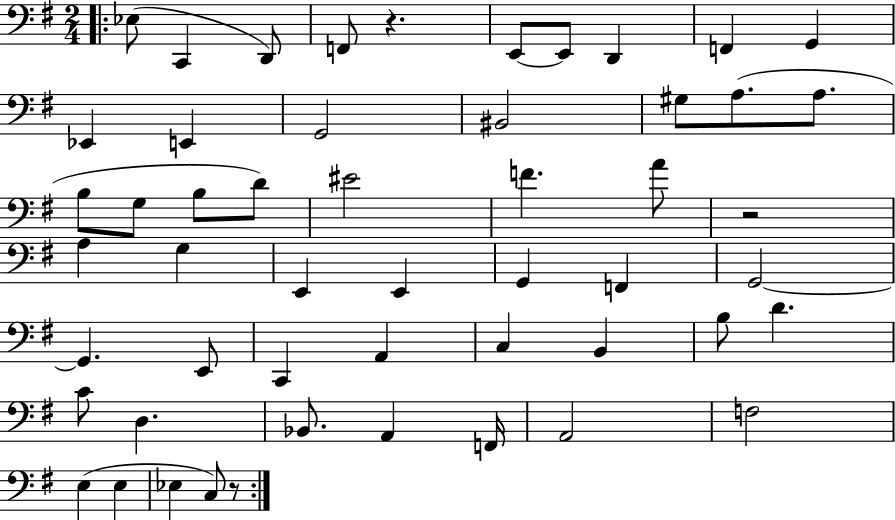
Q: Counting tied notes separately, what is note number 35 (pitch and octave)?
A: C3